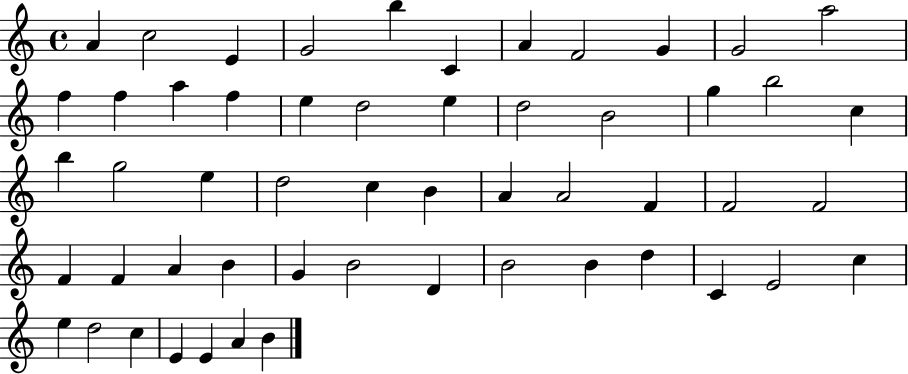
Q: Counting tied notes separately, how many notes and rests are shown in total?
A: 54